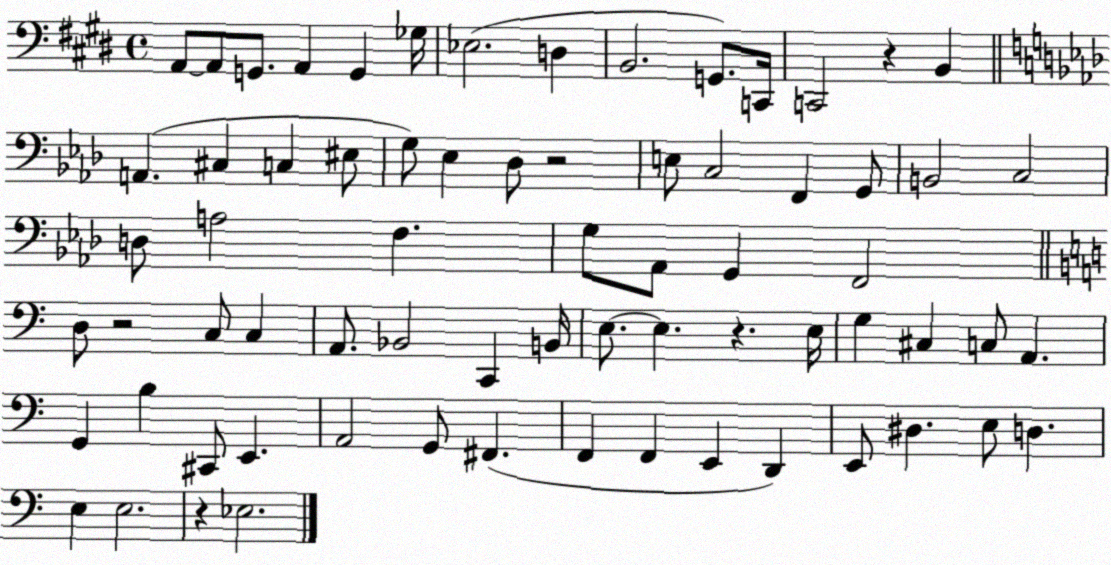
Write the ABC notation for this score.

X:1
T:
M:C
L:1/8
K:E clef=bass
A,,- A,, =G,,3/2 A,,2 =G,,2 _G,/2 | (_E,6 =D,2 | B,,6 =G,,3/2) =C,,/2 | =C,,4 z2 B,,2 ||
K:Ab clef=bass
(=A,,3 ^C,2 =C,2 ^E, | G,) E,2 D, z4 | =E, C,4 F,,2 G,, | =B,,4 C,4 |
=D, =A,4 F,3 | G, A,, G,,2 F,,4 ||
K:Am clef=bass
D, z4 C, C,2 | A,,3/2 _B,,4 C,,2 =B,,/2 | E,3/2- E,3 z3 E,/2 | G,2 ^C,2 =C, A,,3 |
G,,2 B,2 ^C,, E,,3 | A,,4 G,, (^F,,3 | F,,2 F,,2 E,,2 D,,2) | E,, ^D,3 E, =D,3 |
E,2 E,6 | z2 _E,6 |]